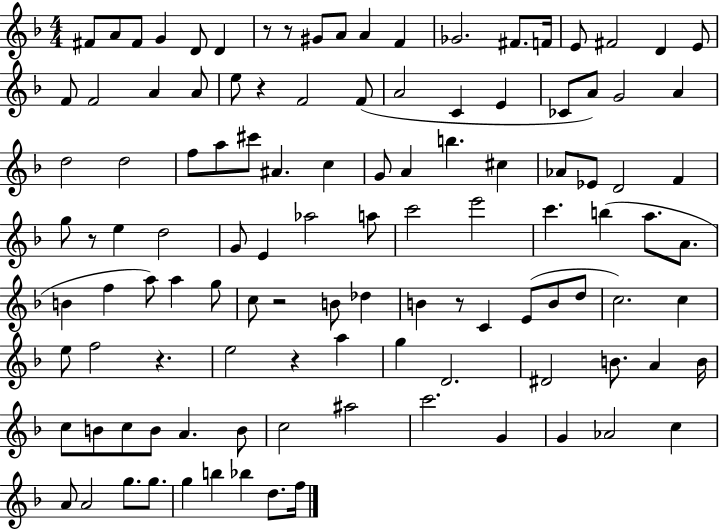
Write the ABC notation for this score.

X:1
T:
M:4/4
L:1/8
K:F
^F A ^F G2 D D2 | z z ^G A A2 F2 | _G6 ^F3/2 =F/2 | E ^F4 D2 E |
F F4 A2 A | e z2 F4 (F | A4 C2 E2 | _C A) G4 A2 |
d4 d4 | f a ^c' ^A3 =c2 | G A2 =b3 ^c2 | _A _E D4 F2 |
g z e2 d4 | G E2 _a4 =a | c'4 e'4 | c'3 (=b2 a3/2 A3/2 |
=B2 f2 a) a2 g | c z4 =B _d2 | =B2 z C2 (E =B d | c6) c2 |
e f4 z3 | e4 z2 a2 | g2 D6 | ^D4 =B3/2 A2 =B/2 |
c =B c =B A3 =B | c4 ^a4 | c'6 G2 | G2 _A4 c2 |
A A4 g3/2 g3/2 | g2 =b2 _b2 d3/2 f/2 |]